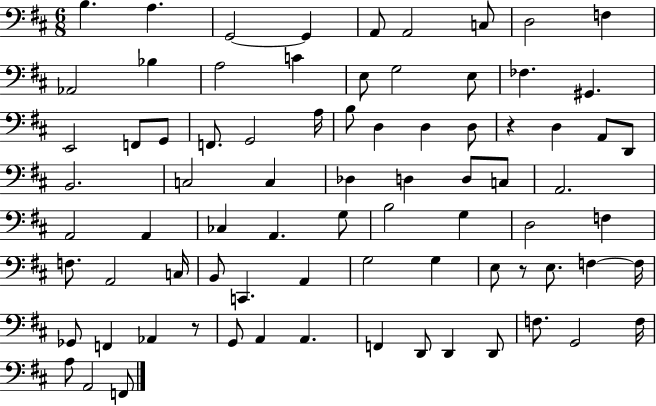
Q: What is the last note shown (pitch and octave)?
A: F2